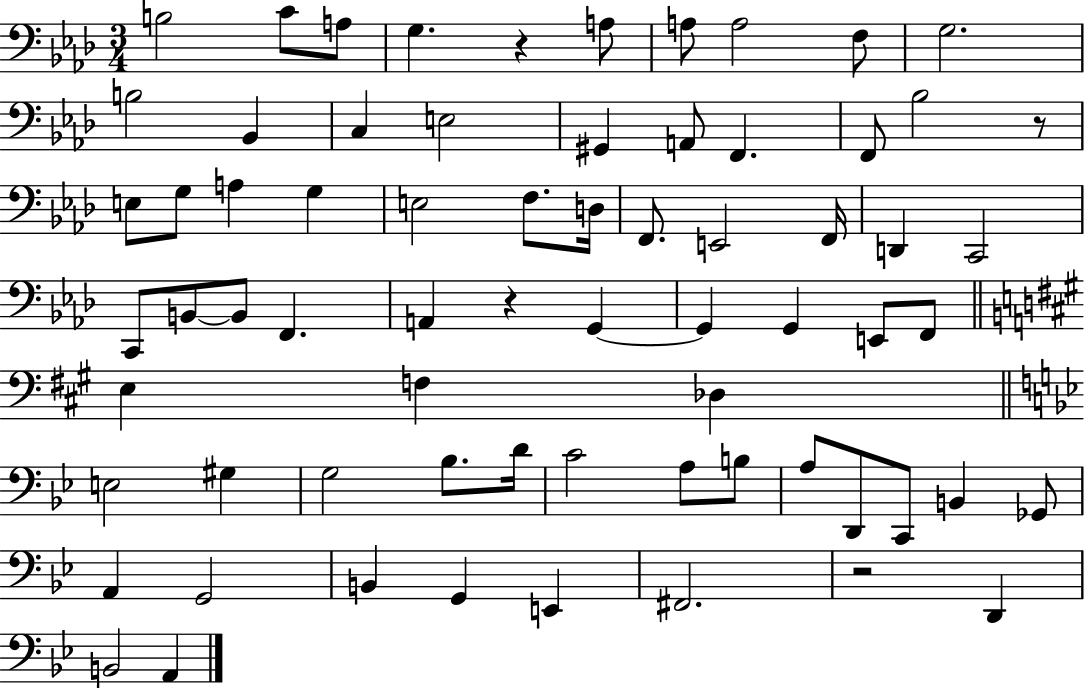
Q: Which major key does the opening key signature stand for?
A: Ab major